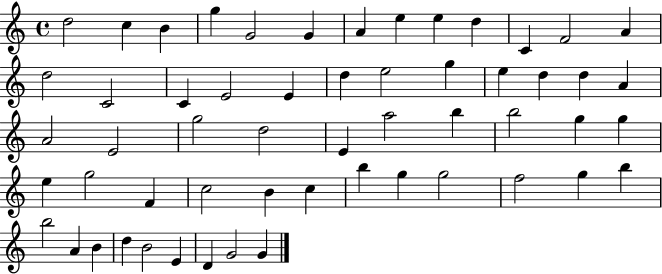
{
  \clef treble
  \time 4/4
  \defaultTimeSignature
  \key c \major
  d''2 c''4 b'4 | g''4 g'2 g'4 | a'4 e''4 e''4 d''4 | c'4 f'2 a'4 | \break d''2 c'2 | c'4 e'2 e'4 | d''4 e''2 g''4 | e''4 d''4 d''4 a'4 | \break a'2 e'2 | g''2 d''2 | e'4 a''2 b''4 | b''2 g''4 g''4 | \break e''4 g''2 f'4 | c''2 b'4 c''4 | b''4 g''4 g''2 | f''2 g''4 b''4 | \break b''2 a'4 b'4 | d''4 b'2 e'4 | d'4 g'2 g'4 | \bar "|."
}